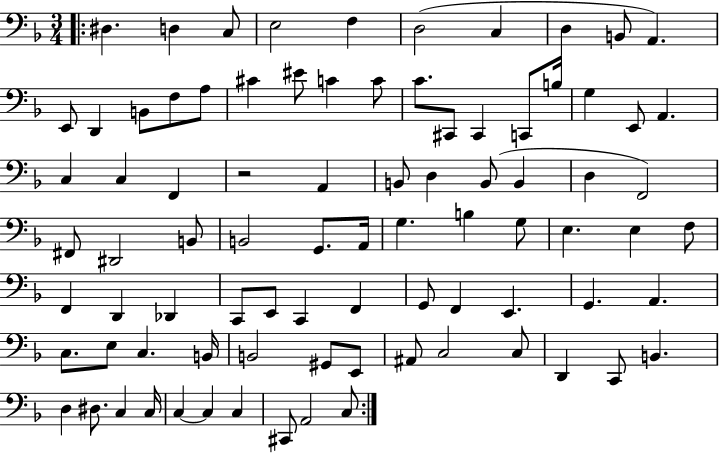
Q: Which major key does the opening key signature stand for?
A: F major